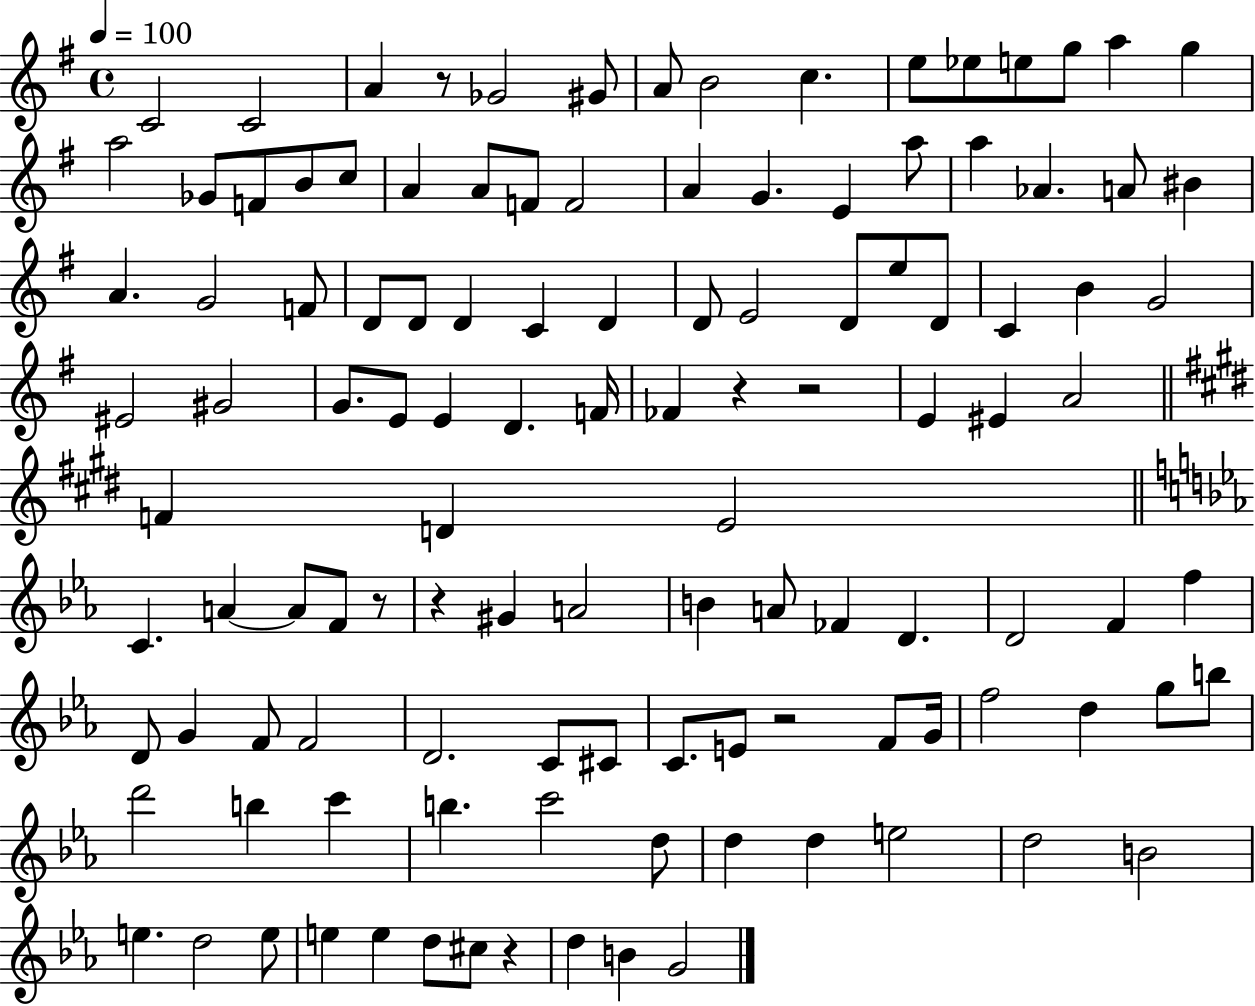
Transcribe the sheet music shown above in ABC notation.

X:1
T:
M:C
L:1/8
Q:1/4=100
K:G
C4 C4 | A2 z _G4 ^G | A B4 c3 | e _e =e g a2 g2 |
a4 _G =F B c | A2 A =F =F4 | A2 G3 E2 a | a2 _A3 =A ^B2 |
A3 G4 =F | D D D2 C2 D2 | D E4 D e D | C2 B2 G4 |
^E4 ^G4 | G3/2 E E2 D3 =F/2 | _F2 z2 z4 | E2 ^E2 A4 ||
K:E
=F2 =D2 E4 ||
K:Eb
C3 =A2- =A F z | z2 ^G2 =A4 | =B2 =A _F2 D3 | D4 F2 f2 |
D G2 F F4 | D6 C ^C | C3/2 =E z4 F G/2 | f4 d2 g =b |
d'4 =b2 c'2 | =b3 c'4 d | d2 d2 =e4 | d4 =B4 |
=e3 d4 =e | =e2 =e2 d ^c z2 | d2 =B2 G4 |]